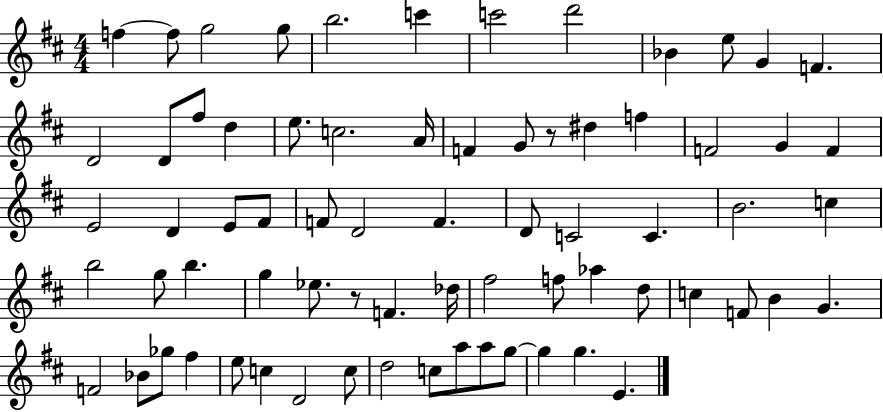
X:1
T:
M:4/4
L:1/8
K:D
=f2- =f g4 g | b6 =c'2 | =c'4 d'4 | _B2 e G2 =F3 |
D4 D f d2 | e3/2 =c6 A/2 | =F2 G z ^d2 =f2 | =F4 G2 =F2 |
E4 D2 E F | =F D4 =F3 | D =C4 =C3 | B6 =c2 |
b4 g b3 | g2 _e3/2 z =F3 _d/2 | f4 =f _a2 d | =c2 =F B2 G3 |
=F4 _B _g ^f2 | e =c2 D4 =c | d4 =c a a g- | g2 g3 E3 |]